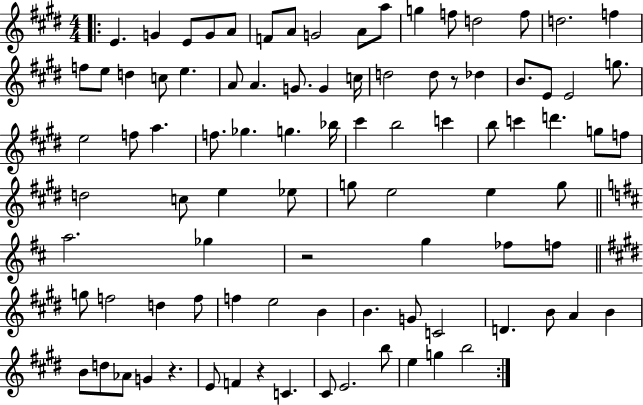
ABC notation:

X:1
T:
M:4/4
L:1/8
K:E
|: E3 =G2 E =G A | =F A =G4 A a | =g2 =f =d4 =f | =d6 =f2 |
=f e =d2 =c e3 | A A3 =G3/2 =G2 =c/2 | =d4 =d z _d2 | B3/2 E E4 =g3/2 |
e4 =f a3 | =f3/2 _g3 =g3 _b/2 | c'2 b4 =c'2 | b =c'2 =d'3 =g =f |
=d4 =c e2 _e | =g e4 e2 =g ||
K:D
a6 _g2 | z4 g2 _f =f ||
K:E
=g =f4 =d2 =f | =f2 e4 B2 | B3 =G =C4 | =D3 B A2 B2 |
B =d _A =G2 z3 | E =F2 z2 =C3 | C E6 b | e2 =g2 b4 :|